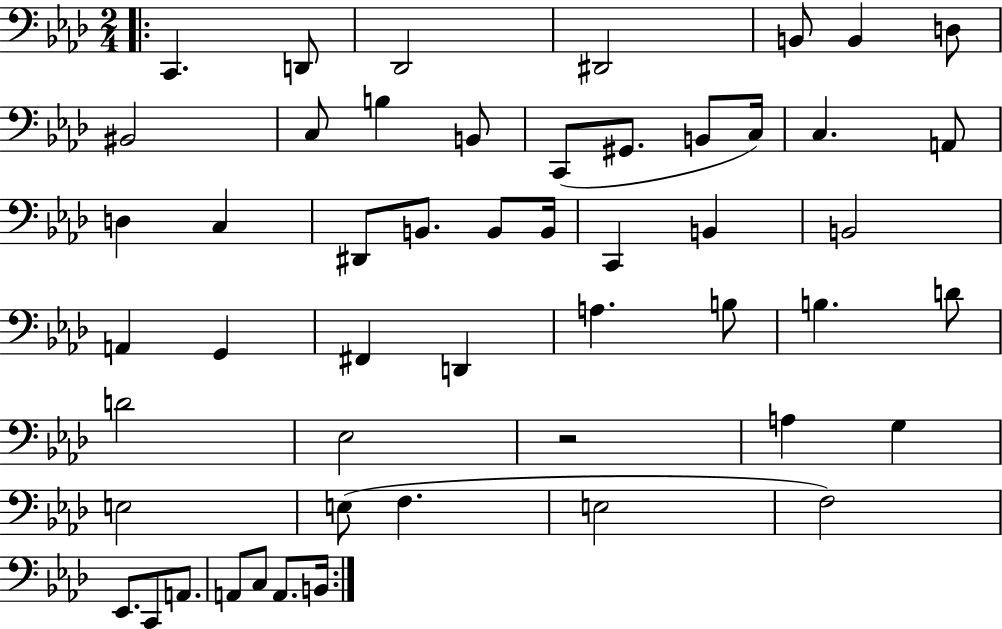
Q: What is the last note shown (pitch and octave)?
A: B2